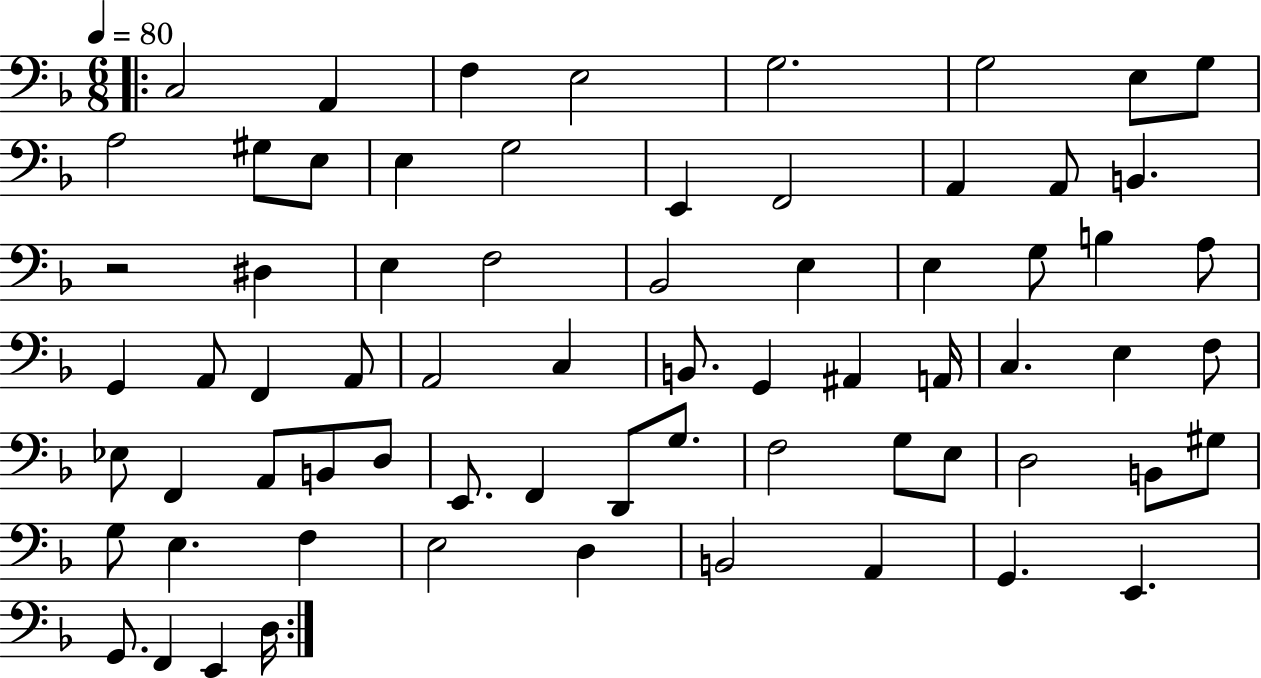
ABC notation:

X:1
T:
M:6/8
L:1/8
Q:1/4=80
K:F clef=bass
|: C,4 A,,2 | F,2 E,4 | G,6 | G,4 E, G, |
A,4 ^G, E, | E,2 G,4 | E,,2 F,,4 | A,,2 A,, =B,,3 |
z4 ^D,2 | E,2 F,4 | B,,4 E,2 | E,2 G, =B,2 A, |
G,,2 A,, F,,2 A,, | A,,4 C,2 | =B,,3/2 G,,2 ^A,,2 =A,,/2 | C,3 E,2 F, |
_E, F,,2 A,, =B,, D, | E,,3/2 F,,2 D,, G,3/2 | F,4 G, E, | D,4 =B,, ^G, |
G, E,3 F,2 | E,4 D,2 | =B,,4 A,,2 | G,,3 E,,3 |
G,,3/2 F,,2 E,,2 D,/2 :|